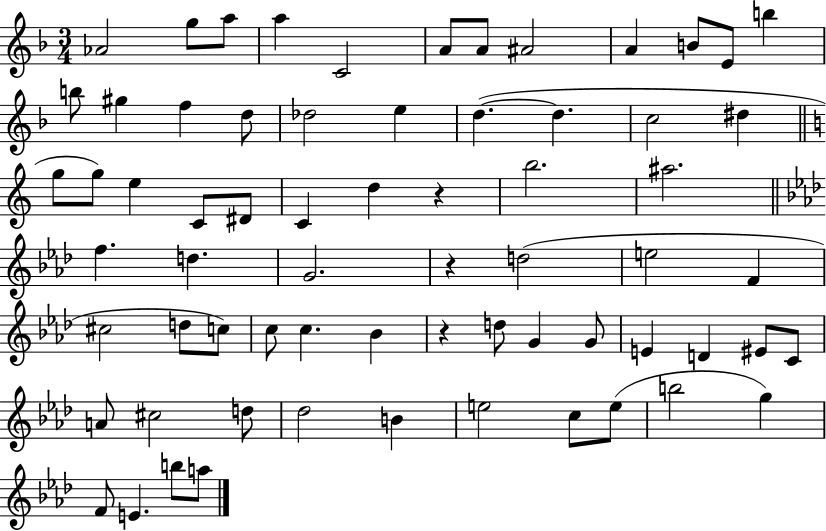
X:1
T:
M:3/4
L:1/8
K:F
_A4 g =a | a2 C4 | A A ^A4 | A2 =B E =b2 |
=b ^g2 f2 d | _d4 e2 | (d3- d3 | c4 ^d2 ||
K:C
g g) e2 C ^D | C2 d2 z2 | b6 | ^a6 ||
K:Fm
f3 =d3 | G6 | z2 (=d4 | =e4 F2 |
^c4 =d =c) | c c3 B2 | z2 =d G2 G | =E2 =D2 ^E C |
=A ^c4 =d | d4 =B2 | =e4 c (=e | =b4 g2) |
F =E3 =b =a |]